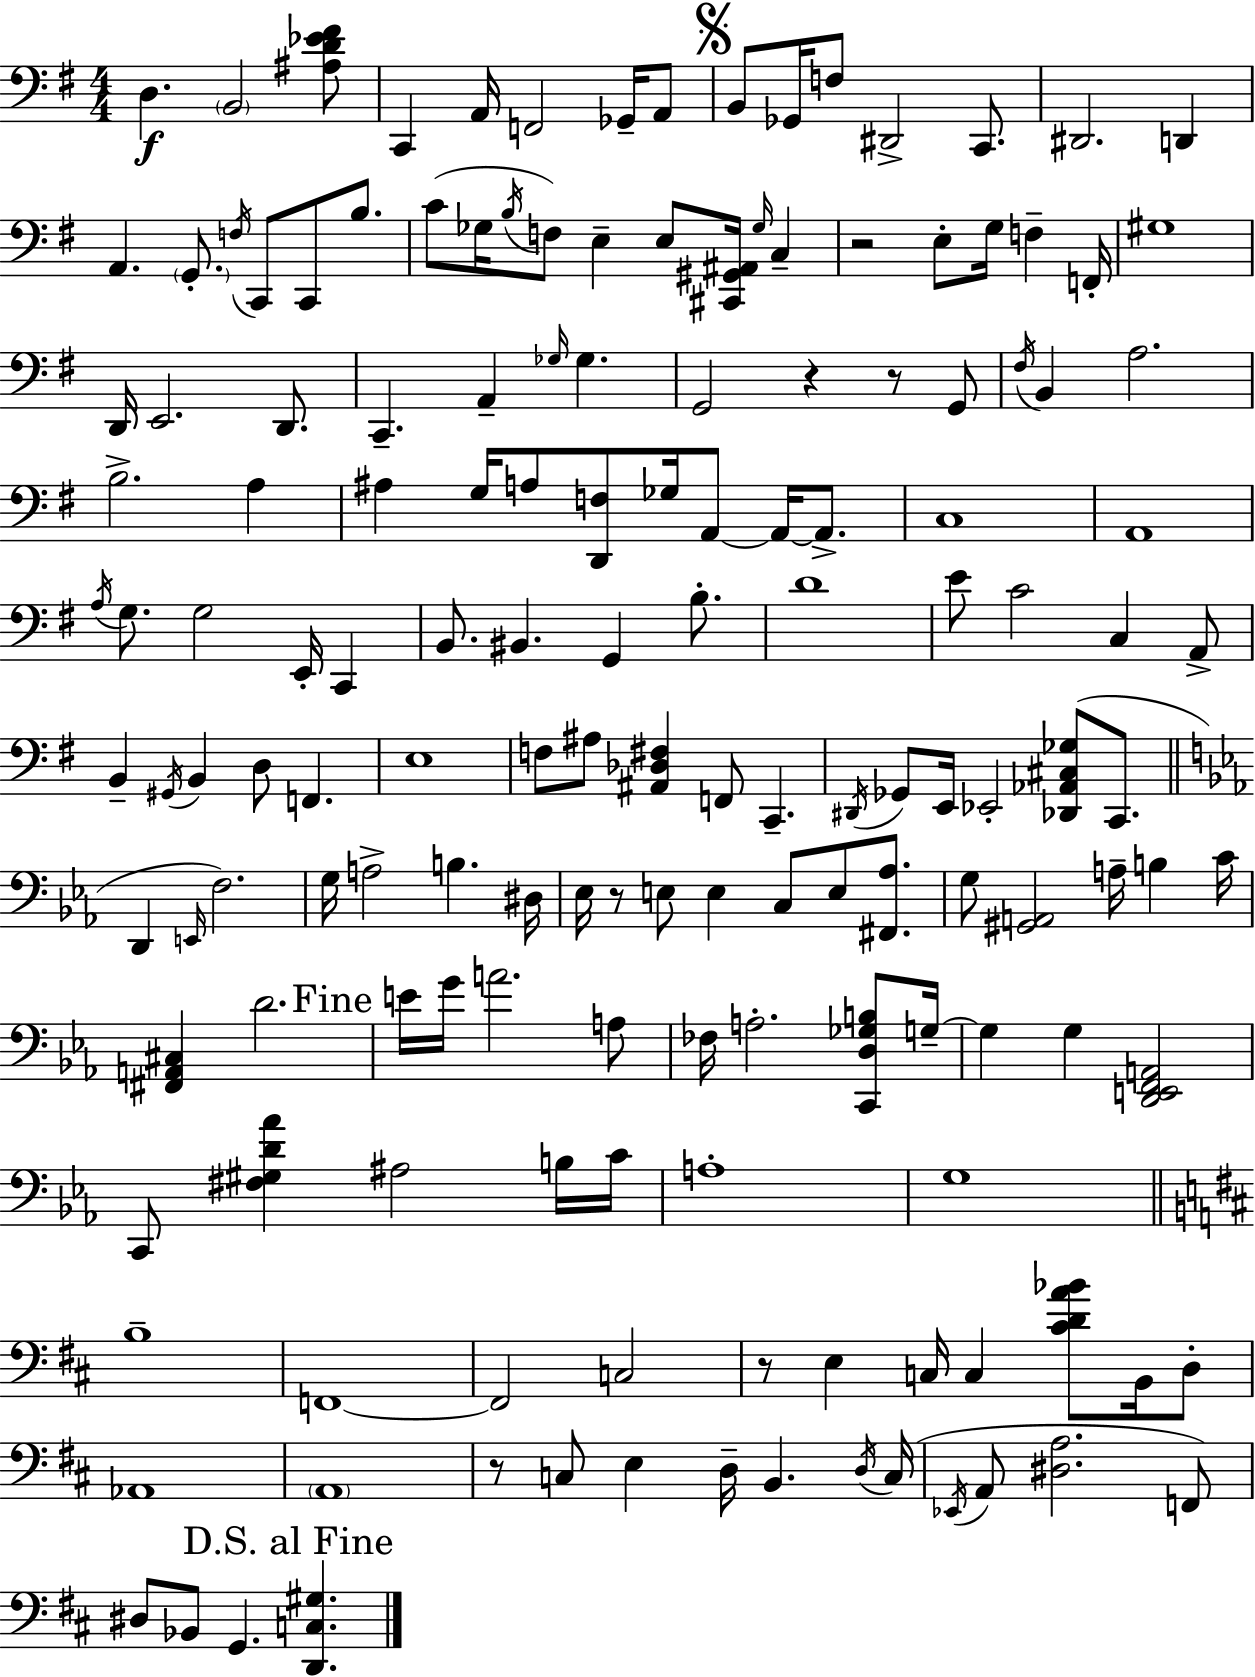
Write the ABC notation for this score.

X:1
T:
M:4/4
L:1/8
K:G clef=bass
!f!D,3 B,,4 [^A,D_EF] | C,,2 A,,/2 =F,,4 !tenuto!_G,,/2 A,, !segno!| B,, _G,,/2 =F, !accent!^D,,4 C,,3/2 | ^D,,6 =D,,2 |
A,,3 .G,,3/2 {/=F,/2} C,, C,, B,3/2 | (C _G,/2 {/B,/2} =F,) !tenuto!E,2 E, [^C,,^G,,^A,,]/2 {_G,/2} !tenuto!=C,2 | z4 .E, G,/2 !tenuto!=F,2 .=F,,/2 | ^G,8 |
D,,/2 E,,6 D,,3/2 | !tenuto!C,,3 !tenuto!A,,2 {_G,/2} _G,3 | G,,4 z2 z G,, | {/F,/2} B,,2 A,6 |
!accent!B,6 A,2 | ^A,2 G,/2 =A, [D,,=F,] _G,/2 =A,,- =A,,/2- !accent!=A,,3/2 | C,8 | A,,8 |
{/A,/2} G,3/2 G,4 .E,,/2 C,,2 | B,,3/2 ^B,,3 G,,2 .=B,3/2 | D8 | E C4 C,2 !accent!A,, |
!tenuto!B,,2 {/^G,,/2} B,,2 D, =F,,3 | E,8 | =F, ^A, [^A,,_D,^F,]2 =F,, !tenuto!C,,3 | {/^D,,/2} _G,, E,,/2 ._E,,4 ([_D,,_A,,^C,_G,] =C,,3/2 ||
K:Eb clef=bass
D,,2 {=E,,/2} F,6) | G,/2 !accent!=A,4 =B,3 ^D,/2 | E,/2 z =E, =E,2 C, =E, [^F,,A,]3/2 | G, [^G,,=A,,]4 !tenuto!=A,/2 =B,2 C/2 |
[^F,,=A,,^C,]2 D6 "^Fine"| =E/2 G/2 =A6 =A, | _F,/2 .=A,6 [C,,D,_G,=B,] !tenuto!=G,/2- | G,2 G,2 [D,,=E,,F,,=A,,]4 |
C,, [^F,^G,DA]2 ^A,4 =B,/2 C/2 | .=A,8 | G,8 ||
K:D clef=bass
!tenuto!B,8 | =F,,8- | =F,,4 =C,4 | z E,2 =C,/2 =C,2 [^CDA_B] =B,,/2 .D, |
_A,,8 | A,,8 | z =C, E,2 !tenuto!D,/2 B,,3 {/D,/2} (=C,/2 | {/_E,,/2} A,, [^D,A,]6 =F,,) |
^D, _B,, G,,3 [=D,,=C,^G,]3 "^D.S. al Fine"|]